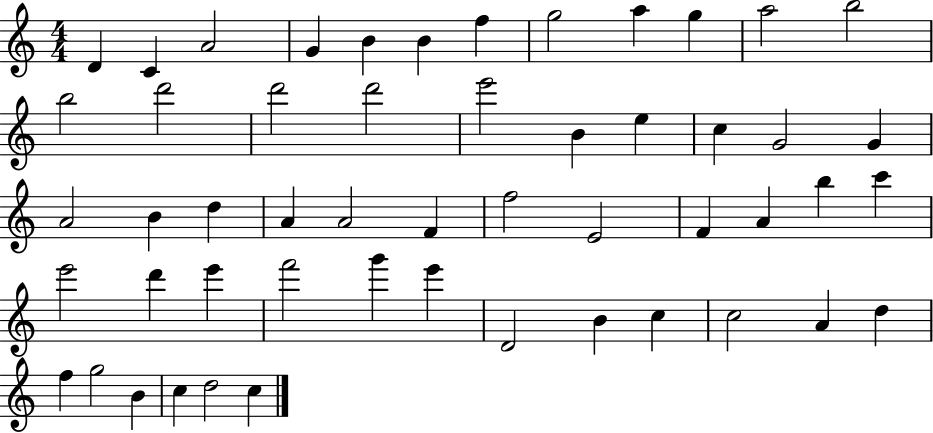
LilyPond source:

{
  \clef treble
  \numericTimeSignature
  \time 4/4
  \key c \major
  d'4 c'4 a'2 | g'4 b'4 b'4 f''4 | g''2 a''4 g''4 | a''2 b''2 | \break b''2 d'''2 | d'''2 d'''2 | e'''2 b'4 e''4 | c''4 g'2 g'4 | \break a'2 b'4 d''4 | a'4 a'2 f'4 | f''2 e'2 | f'4 a'4 b''4 c'''4 | \break e'''2 d'''4 e'''4 | f'''2 g'''4 e'''4 | d'2 b'4 c''4 | c''2 a'4 d''4 | \break f''4 g''2 b'4 | c''4 d''2 c''4 | \bar "|."
}